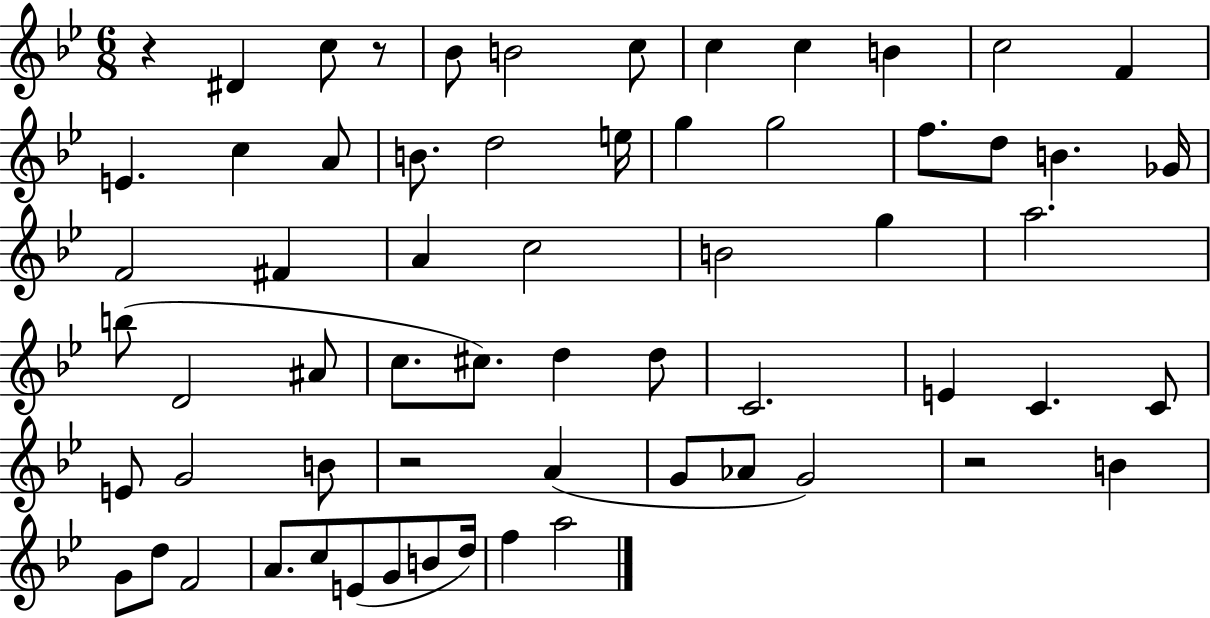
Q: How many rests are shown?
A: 4